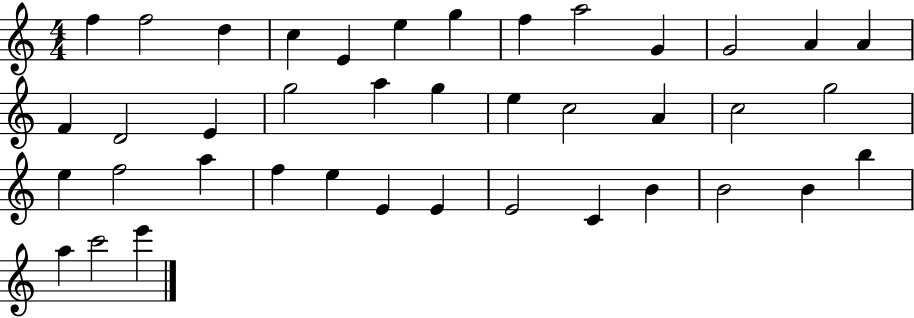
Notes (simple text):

F5/q F5/h D5/q C5/q E4/q E5/q G5/q F5/q A5/h G4/q G4/h A4/q A4/q F4/q D4/h E4/q G5/h A5/q G5/q E5/q C5/h A4/q C5/h G5/h E5/q F5/h A5/q F5/q E5/q E4/q E4/q E4/h C4/q B4/q B4/h B4/q B5/q A5/q C6/h E6/q